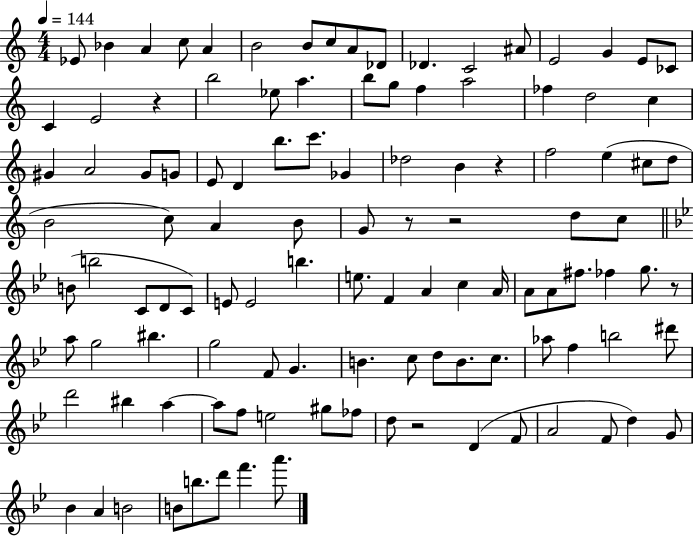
X:1
T:
M:4/4
L:1/8
Q:1/4=144
K:C
_E _B2 A2 c A2 | B4 B c A _D | _D3 C4 ^A | E4 G2 E _C |
C2 E4 z2 | b4 _e a3 | b g f2 a4 | _f2 d4 c2 |
^G2 A4 ^G =G | E D2 b3/2 c'3/2 _G2 | _d4 B2 z2 | f4 (e2 ^c d |
B4 c) A2 B | G z z4 d c ||
K:Gm
(=B =b4 C D C) | =E =E4 =b3 | =e3/2 F2 A2 c2 A/2 | A A ^f3/2 _f2 g3/2 z |
a g4 ^b3 | g4 F G3 | =B3 c d =B3/2 c3/2 | _a f2 =b4 ^d' |
d'4 ^b2 a2- | a f =e4 ^g _f | d z4 (D2 F | A4 F d2) G |
B2 A2 =B4 | =B =b3/2 d' f'3 a'3/2 |]